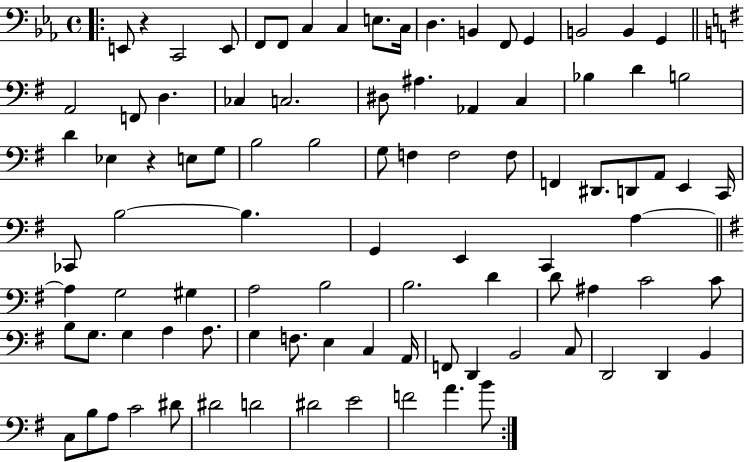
X:1
T:
M:C
L:1/8
K:Eb clef=bass
|: =E,, z2 C,,4 =E,, | F,, F,, C,2 C,2 =E,3/2 C,/2 | D,3 =B,,2 F,, G,,2 | =B,,4 =B,,2 G,,2 ||
K:Em clef=bass
A,,4 =F,, D,3 | _C,2 =C,6 | ^D, ^A,3 _A,,2 C,2 | _B,2 D2 =B,4 |
D2 _E,2 z2 =E, G, | B,4 B,4 | G, =F,2 =F,4 =F, | =F,,2 ^D,,3/2 =D,, A,, E,,2 C,,/2 |
_C,, B,4- B,3 | G,,2 E,,2 C,,2 A,2- ||
K:Em clef=bass
A,2 G,4 ^G,2 | A,4 B,4 | B,6 D2 | D ^A,2 C4 C |
B, G,3/2 G,2 A,2 A,3/2 | G,2 =F,3/2 E,2 C,2 A,,/2 | =F,, D,,2 B,,4 C, | D,,4 D,,2 B,,2 |
C, B, A, C4 ^D | ^D4 =D4 | ^D4 E4 | =F4 A3 B :|